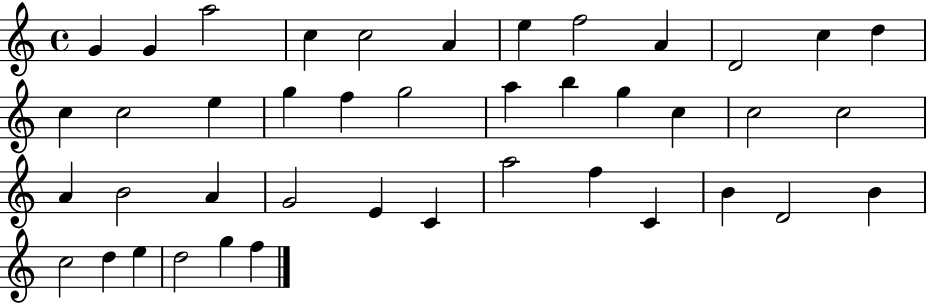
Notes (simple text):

G4/q G4/q A5/h C5/q C5/h A4/q E5/q F5/h A4/q D4/h C5/q D5/q C5/q C5/h E5/q G5/q F5/q G5/h A5/q B5/q G5/q C5/q C5/h C5/h A4/q B4/h A4/q G4/h E4/q C4/q A5/h F5/q C4/q B4/q D4/h B4/q C5/h D5/q E5/q D5/h G5/q F5/q